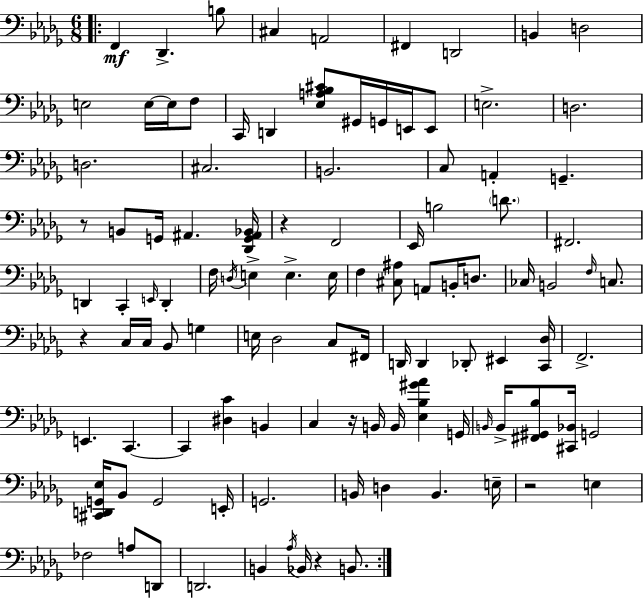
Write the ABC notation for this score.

X:1
T:
M:6/8
L:1/8
K:Bbm clef=bass
|: !mf!F,,2 !accent!D,,3 =B, | ^C,2 =A,,4 | ^F,,2 =D,,4 | =B,,2 =D,4 |
=E,4 =E,/2- =E,/2 F, | C,,/2 =D,,2 [E,=A,B,^C] ^G,,/2 =G,,/2 =E,,/2 =E,, | !accent!=E,6 | =D,6 |
=D,6 | ^C,6 | =B,,6 | C, .=A,,2 !tenuto!=G,,3 |
z =B,, =G,,/2 ^A,,3 [D,,=G,,^A,,_B,,]/2 | z2 F,,4 | E,,/2 =B,4 =D3/2 | ^F,,6 |
=D,,2 .C,,2 {=E,,/2} .=D,,2 | F,/2 {/=D,/2} !accent!=E,2 !accent!=E,3 =E,/2 | F,2 [^C,^A,] =A,, .=B,,/2 =D,3/2 | _C,/2 =B,,4 {F,/2} =C,3/2 |
z2 C,/2 C,/2 B,, =G,2 | =E,/2 D,4 C, ^F,,/2 | =D,,/2 =D,,2 ._D,, ^E,,2 [C,,_D,]/2 | !accent!F,,6 |
=E,,3 C,,3- | C,,2 [^D,C]2 =B,,2 | C,2 z/2 =B,,/2 =B,,/2 [E,_B,^GA]2 =G,,/2 | {=B,,/2} !accent!=B,,/2 [^F,,^G,,_B,] [^C,,_B,,]/2 =G,,4 |
[^C,,=D,,=G,,E,]/2 B,, =G,,4 .=E,,/2 | =G,,6 | =B,,/2 =D,2 =B,,3 !tenuto!=E,/2 | z4 =E,2 |
_F,4 =A, =D,, | =D,,6 | =B,,2 {/A,/2} _B,,/2 z2 =B,,3/2 :|